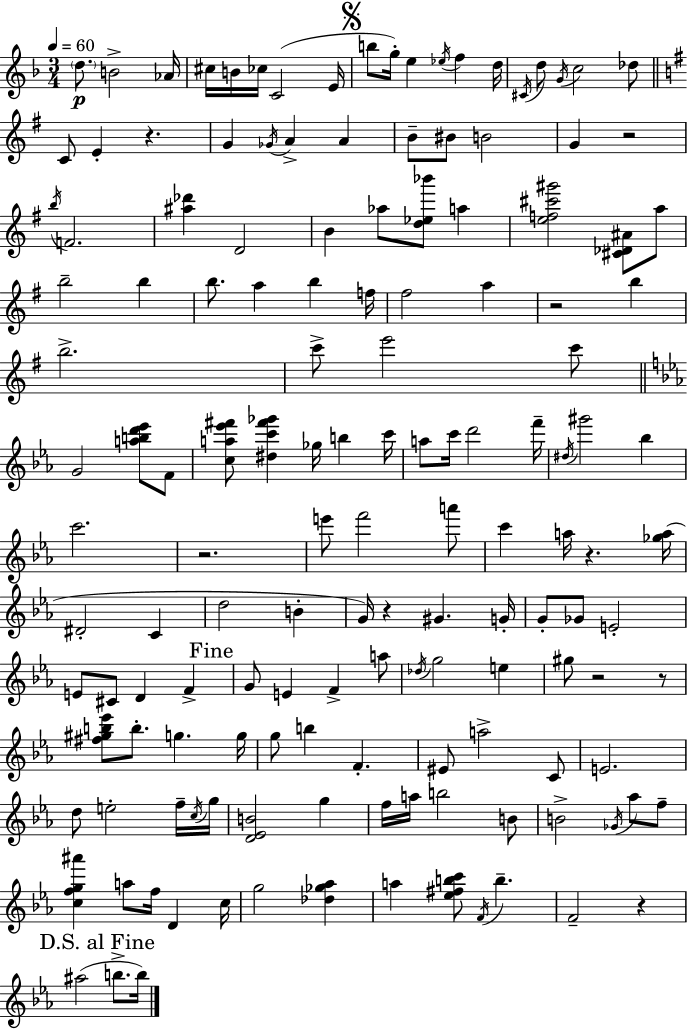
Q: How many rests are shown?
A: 9